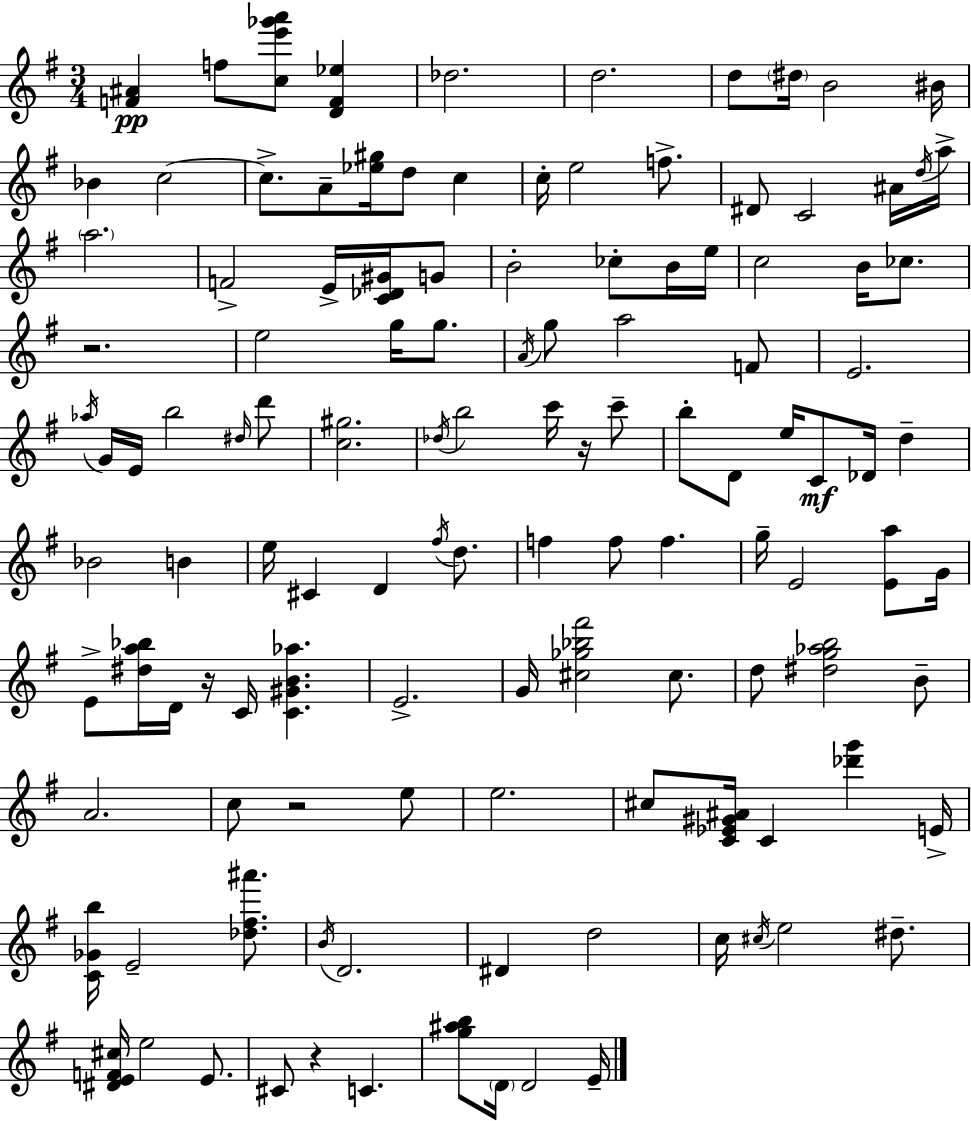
[F4,A#4]/q F5/e [C5,E6,Gb6,A6]/e [D4,F4,Eb5]/q Db5/h. D5/h. D5/e D#5/s B4/h B#4/s Bb4/q C5/h C5/e. A4/e [Eb5,G#5]/s D5/e C5/q C5/s E5/h F5/e. D#4/e C4/h A#4/s {D5/s} A5/s A5/h. F4/h E4/s [C4,Db4,G#4]/s G4/e B4/h Cb5/e B4/s E5/s C5/h B4/s Cb5/e. R/h. E5/h G5/s G5/e. {A4/s} G5/e A5/h F4/e E4/h. {Ab5/s} G4/s E4/s B5/h {D#5/s} D6/e [C5,G#5]/h. {Db5/s} B5/h C6/s R/s C6/e B5/e D4/e E5/s C4/e Db4/s D5/q Bb4/h B4/q E5/s C#4/q D4/q {F#5/s} D5/e. F5/q F5/e F5/q. G5/s E4/h [E4,A5]/e G4/s E4/e [D#5,A5,Bb5]/s D4/s R/s C4/s [C4,G#4,B4,Ab5]/q. E4/h. G4/s [C#5,Gb5,Bb5,F#6]/h C#5/e. D5/e [D#5,G5,Ab5,B5]/h B4/e A4/h. C5/e R/h E5/e E5/h. C#5/e [C4,Eb4,G#4,A#4]/s C4/q [Db6,G6]/q E4/s [C4,Gb4,B5]/s E4/h [Db5,F#5,A#6]/e. {B4/s} D4/h. D#4/q D5/h C5/s {C#5/s} E5/h D#5/e. [D#4,E4,F4,C#5]/s E5/h E4/e. C#4/e R/q C4/q. [G5,A#5,B5]/e D4/s D4/h E4/s